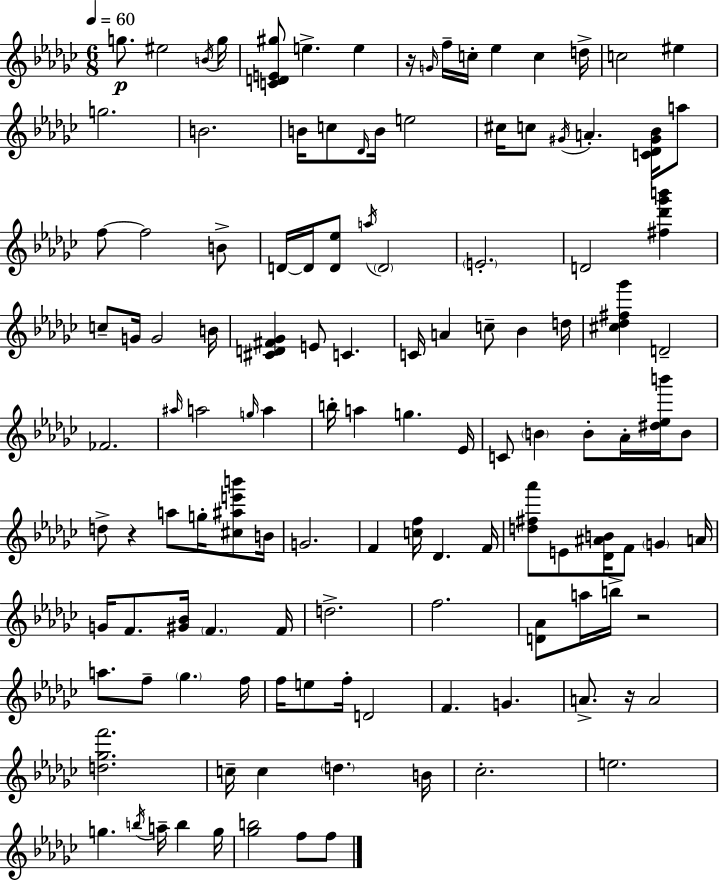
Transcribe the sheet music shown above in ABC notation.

X:1
T:
M:6/8
L:1/8
Q:1/4=60
K:Ebm
!p!=g3/2 ^e4 {/=B/2} =g/2 | [=C=D=E^g] !accent!=e3 =e2 | z/2 {=G/2} !tenuto!f/2 .=c/2 e2 =c2 !accent!=d/2 | =c4 ^e2 |
=g6 | =B6 | =B/2 =c {D/2} =B/2 =e4 | ^c/2 =c {/^G/2} .=A3 [=CD^GB]/2 =a |
f- f4 !accent!=B | =D/2- =D/2 [=De] {/=a/2} =D4 | .=E6 | =D4 [^f_d'g'=b']2 |
!tenuto!=c =G/2 =G4 =B/2 | [^C=D^FG]2 =E =C3 | =C/2 =A2 !tenuto!=c B2 =d/2 | [^cd^fg']2 !tenuto!=D4 |
_F6 | {^a/2} =a4 {=g/2} =a2 | .=b/2 =a2 =g3 E/2 | =C =B2 .=B .A/2 [^de=b']/2 =B |
!accent!=d z2 =a .=g/2 [^c^a=e'=b'] =B/2 | =G6 | F2 [=cf]/2 D3 F/2 | [=d^fa'] =E [_D^A=B]/2 =F =G2 =A/2 |
=G/2 F3/2 [^GB]/2 F3 F/2 | !accent!=d6 | f6 | [=DA] =a/2 !accent!=b/2 z4 |
=a3/2 !tenuto!f g3 f/2 | f/2 =e .f/2 =D4 | F3 =G3 | !accent!=A3/2 z/2 =A4 |
[=dgf']6 | !tenuto!=c/2 =c2 =d3 =B/2 | .c6 | =e6 |
=g3 {/=b/2} !tenuto!=a/2 =b2 =g/2 | [g=b]4 f f |]